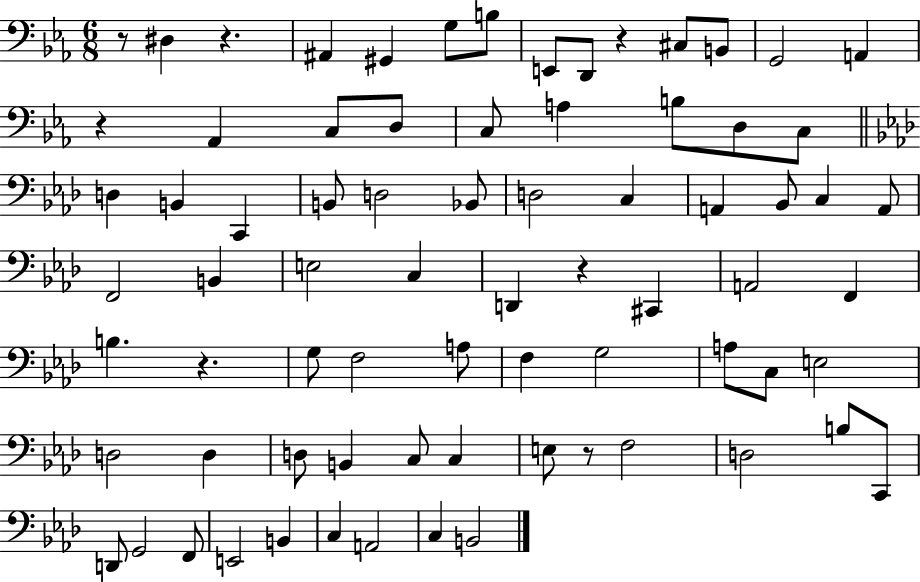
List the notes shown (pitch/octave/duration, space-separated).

R/e D#3/q R/q. A#2/q G#2/q G3/e B3/e E2/e D2/e R/q C#3/e B2/e G2/h A2/q R/q Ab2/q C3/e D3/e C3/e A3/q B3/e D3/e C3/e D3/q B2/q C2/q B2/e D3/h Bb2/e D3/h C3/q A2/q Bb2/e C3/q A2/e F2/h B2/q E3/h C3/q D2/q R/q C#2/q A2/h F2/q B3/q. R/q. G3/e F3/h A3/e F3/q G3/h A3/e C3/e E3/h D3/h D3/q D3/e B2/q C3/e C3/q E3/e R/e F3/h D3/h B3/e C2/e D2/e G2/h F2/e E2/h B2/q C3/q A2/h C3/q B2/h